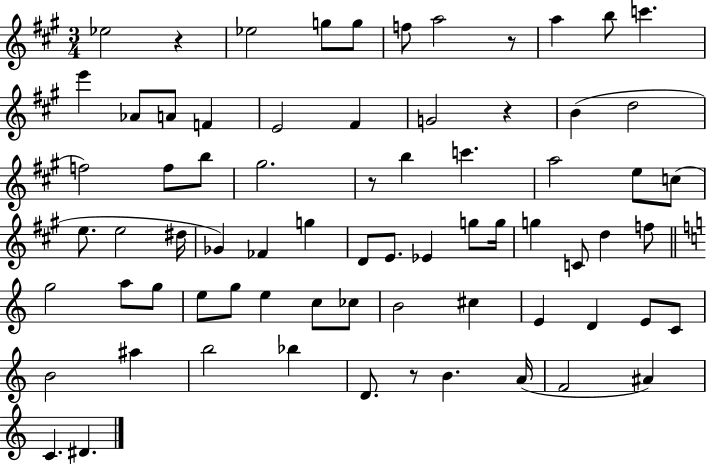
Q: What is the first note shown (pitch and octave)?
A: Eb5